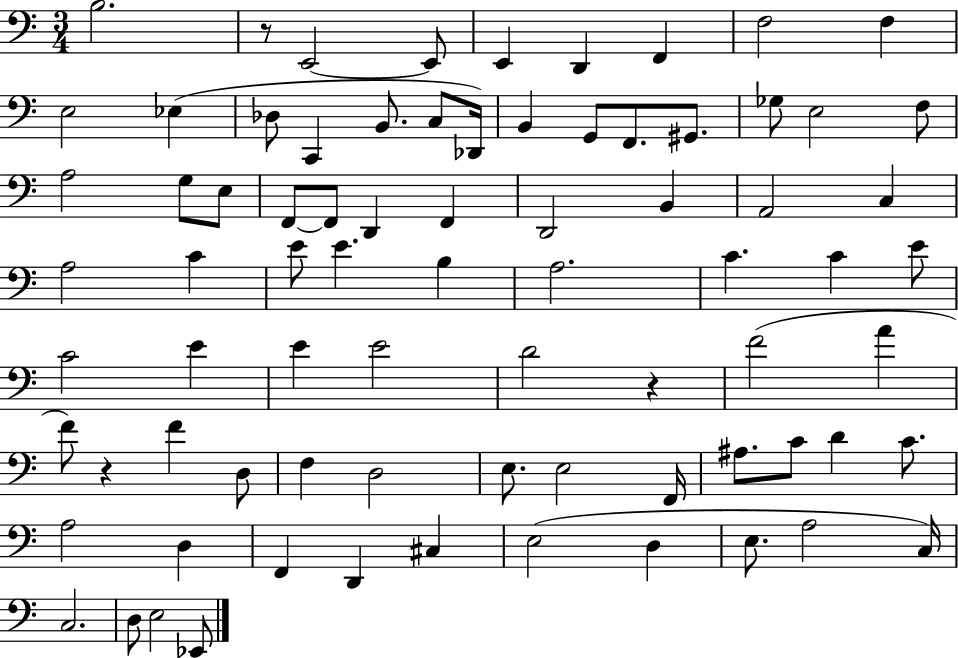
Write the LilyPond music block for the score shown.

{
  \clef bass
  \numericTimeSignature
  \time 3/4
  \key c \major
  b2. | r8 e,2~ e,8 | e,4 d,4 f,4 | f2 f4 | \break e2 ees4( | des8 c,4 b,8. c8 des,16) | b,4 g,8 f,8. gis,8. | ges8 e2 f8 | \break a2 g8 e8 | f,8~ f,8 d,4 f,4 | d,2 b,4 | a,2 c4 | \break a2 c'4 | e'8 e'4. b4 | a2. | c'4. c'4 e'8 | \break c'2 e'4 | e'4 e'2 | d'2 r4 | f'2( a'4 | \break f'8) r4 f'4 d8 | f4 d2 | e8. e2 f,16 | ais8. c'8 d'4 c'8. | \break a2 d4 | f,4 d,4 cis4 | e2( d4 | e8. a2 c16) | \break c2. | d8 e2 ees,8 | \bar "|."
}